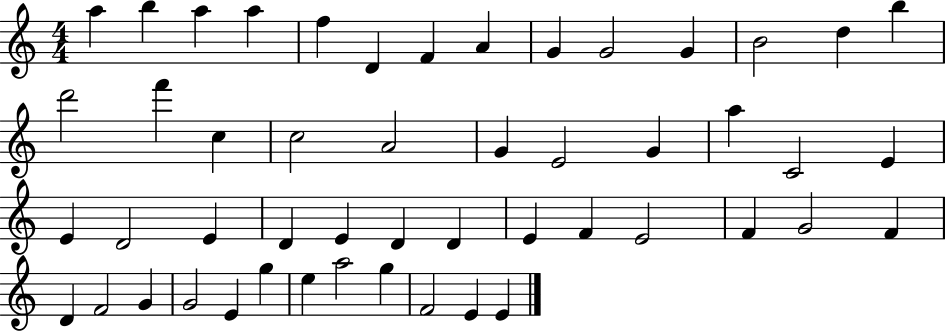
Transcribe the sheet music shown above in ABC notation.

X:1
T:
M:4/4
L:1/8
K:C
a2 b2 a2 a2 | f2 D2 F2 A2 | G2 G4 G2 | B4 d2 b2 |
d'4 f'2 c2 | c4 A4 | G2 E4 G2 | a2 C4 E2 |
E2 D4 E2 | D2 E2 D2 D2 | E2 F2 E4 | F2 G4 F2 |
D2 F4 G2 | G4 E2 g2 | e2 a4 g2 | F4 E2 E2 |]